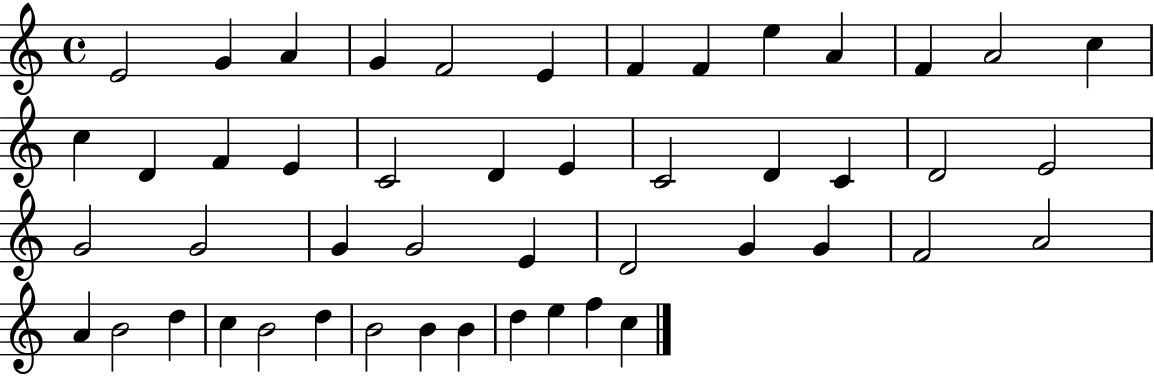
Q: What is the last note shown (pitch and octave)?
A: C5